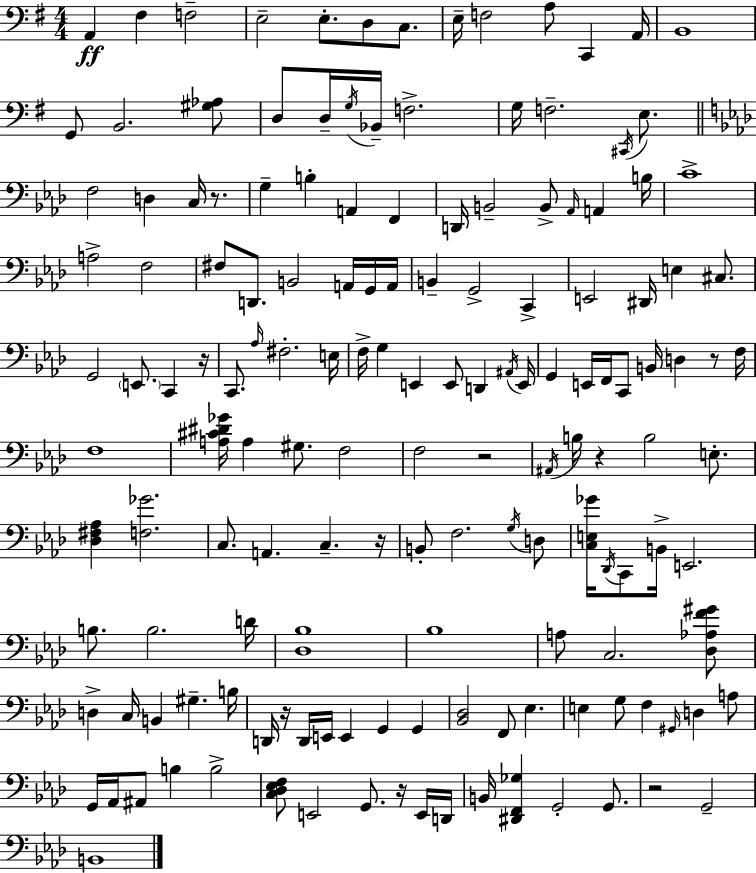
A2/q F#3/q F3/h E3/h E3/e. D3/e C3/e. E3/s F3/h A3/e C2/q A2/s B2/w G2/e B2/h. [G#3,Ab3]/e D3/e D3/s {G3/s} Bb2/s F3/h. G3/s F3/h. {C#2/s} E3/e. F3/h D3/q C3/s R/e. G3/q B3/q A2/q F2/q D2/s B2/h B2/e {Ab2/s} A2/q B3/s C4/w A3/h F3/h F#3/e D2/e. B2/h A2/s G2/s A2/s B2/q G2/h C2/q E2/h D#2/s E3/q C#3/e. G2/h E2/e. C2/q R/s C2/e. {Ab3/s} F#3/h. E3/s F3/s G3/q E2/q E2/e D2/q {A#2/s} E2/s G2/q E2/s F2/s C2/e B2/s D3/q R/e F3/s F3/w [A3,C#4,D#4,Gb4]/s A3/q G#3/e. F3/h F3/h R/h {A#2/s} B3/s R/q B3/h E3/e. [Db3,F#3,Ab3]/q [F3,Gb4]/h. C3/e. A2/q. C3/q. R/s B2/e F3/h. {G3/s} D3/e [C3,E3,Gb4]/s {Db2/s} C2/e B2/s E2/h. B3/e. B3/h. D4/s [Db3,Bb3]/w Bb3/w A3/e C3/h. [Db3,Ab3,F4,G#4]/e D3/q C3/s B2/q G#3/q. B3/s D2/s R/s D2/s E2/s E2/q G2/q G2/q [Bb2,Db3]/h F2/e Eb3/q. E3/q G3/e F3/q {G#2/s} D3/q A3/e G2/s Ab2/s A#2/e B3/q B3/h [C3,Db3,Eb3,F3]/e E2/h G2/e. R/s E2/s D2/s B2/s [D#2,F2,Gb3]/q G2/h G2/e. R/h G2/h B2/w